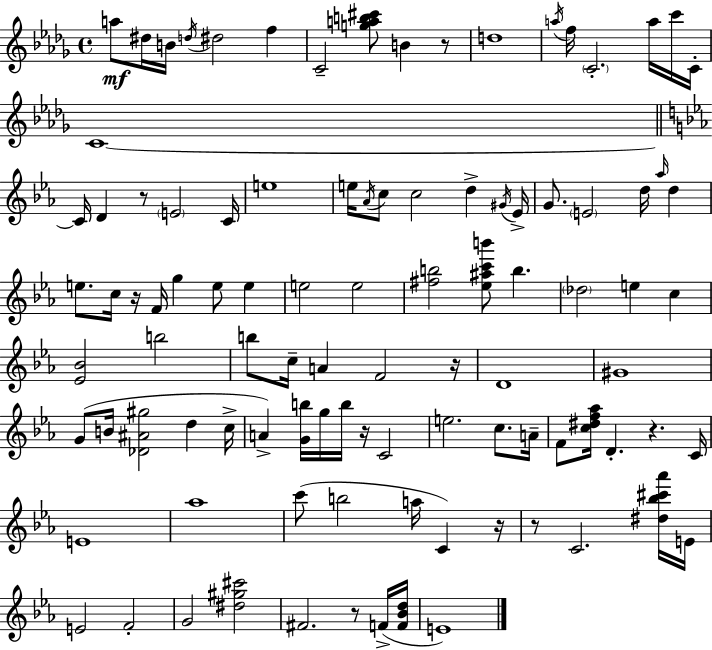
{
  \clef treble
  \time 4/4
  \defaultTimeSignature
  \key bes \minor
  a''8\mf dis''16 b'16 \acciaccatura { d''16 } dis''2 f''4 | c'2-- <g'' a'' b'' cis'''>8 b'4 r8 | d''1 | \acciaccatura { a''16 } f''16 \parenthesize c'2.-. a''16 c'''16 c'16-. | \break c'1~ | \bar "||" \break \key ees \major c'16 d'4 r8 \parenthesize e'2 c'16 | e''1 | e''16 \acciaccatura { aes'16 } c''8 c''2 d''4-> \acciaccatura { gis'16 } ees'16-> | g'8. \parenthesize e'2 d''16 \grace { aes''16 } d''4 | \break e''8. c''16 r16 f'16 g''4 e''8 e''4 | e''2 e''2 | <fis'' b''>2 <ees'' ais'' c''' b'''>8 b''4. | \parenthesize des''2 e''4 c''4 | \break <ees' bes'>2 b''2 | b''8 c''16-- a'4 f'2 r16 | d'1 | gis'1 | \break g'8( b'16 <des' ais' gis''>2 d''4 c''16-> | a'4->) <g' b''>16 g''16 b''16 r16 c'2 | e''2. c''8. a'16-- | f'8 <c'' dis'' f'' aes''>16 d'4.-. r4. c'16 | \break e'1 | aes''1 | c'''8( b''2 a''16 c'4) r16 | r8 c'2. <dis'' bes'' cis''' aes'''>16 e'16 | \break e'2 f'2-. | g'2 <dis'' gis'' cis'''>2 | fis'2. r8 f'16->( <f' bes' d''>16 | e'1) | \break \bar "|."
}